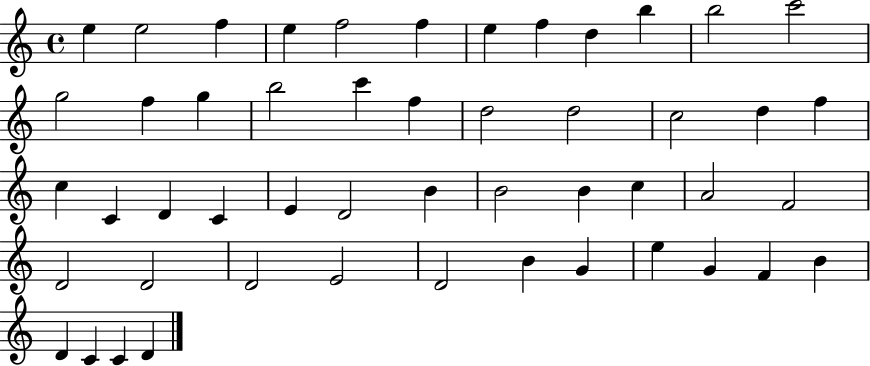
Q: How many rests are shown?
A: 0